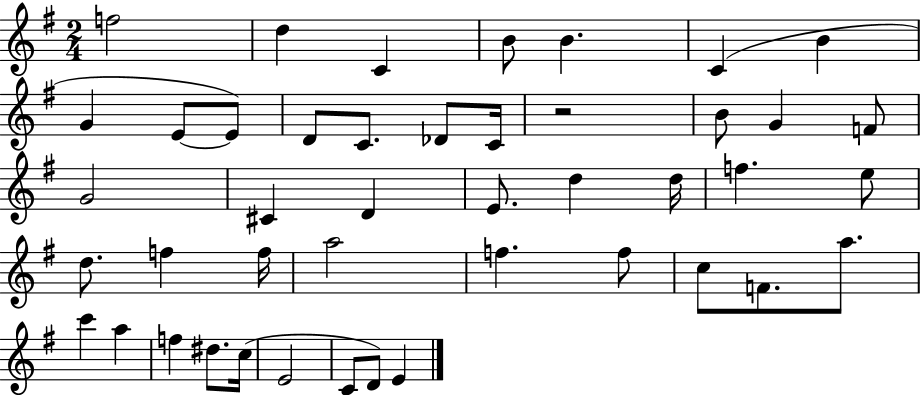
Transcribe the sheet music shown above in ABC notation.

X:1
T:
M:2/4
L:1/8
K:G
=f4 | d2 C2 | B B3 | (C2 B2 |
G2 E- E) | D C3/2 _D C/2 | z4 | B G2 =F |
G4 | ^C2 D2 | E3/2 d2 d/2 | =f3 e |
d3/2 =f2 =f/2 | a4 | =f3 =f | c =F3/2 a3/2 |
c'2 a2 | =f2 ^d3/2 (c/2 | E4 | C D) E2 |]